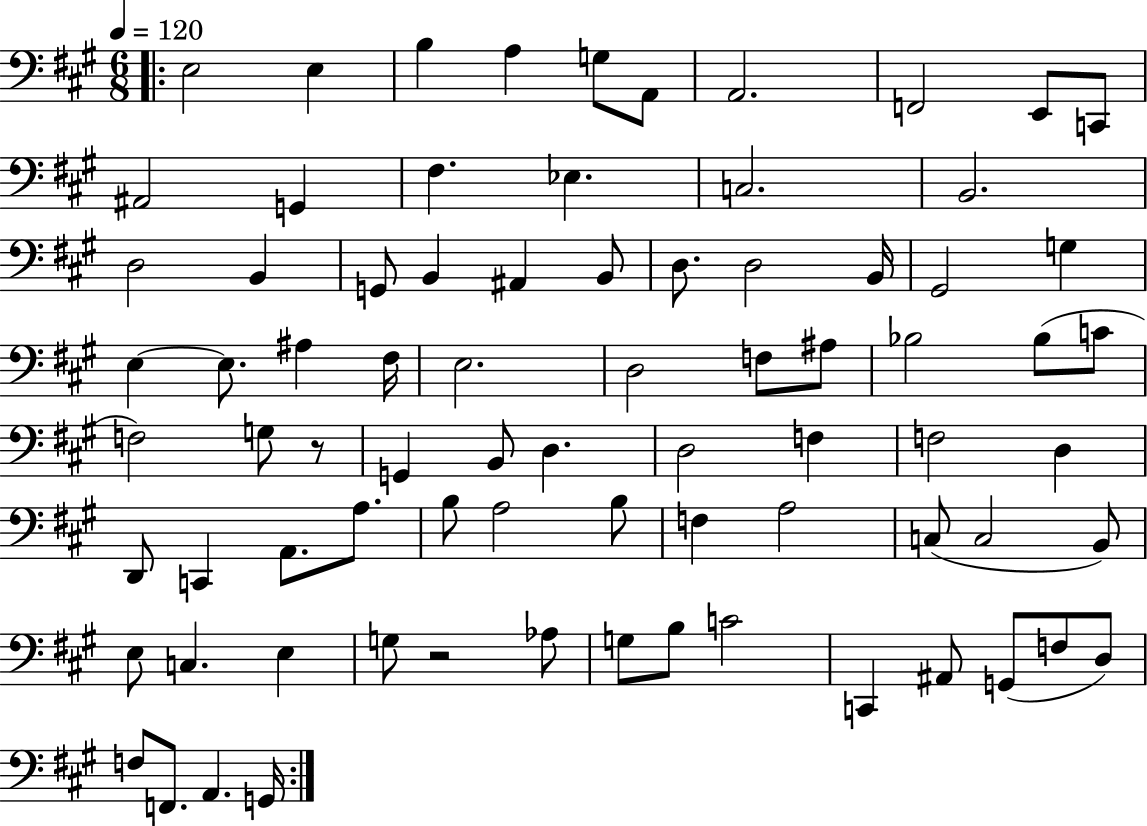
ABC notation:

X:1
T:
M:6/8
L:1/8
Q:1/4=120
K:A clef=bass
|: E,4 E,2 | B,2 A,2 =G, A,, | A,,6 | =F,,4 E,, =C,, |
^A,,4 =G,,2 | F,3 _E,3 | =C,6 | B,,6 |
D,4 B,,2 | =G,, B,,2 ^A,,2 B,, | D,3/2 D,4 B,,/2 | G,,4 =G,2 |
E,2- E,3/2 ^A,2 F,/2 | E,6 | D,4 =F, ^A, | _B,4 (_B, =C |
=F,4) =G, z | =G,,2 B,, D,3 | D,4 =F,2 | =F,4 D,2 |
D,, =C,,2 A,,3/2 A,3/2 | B, A,4 B, | =F,2 A,4 | (=C, =C,4 B,,) |
E, =C,3 E,2 | =G, z4 _A, | =G, B, =C4 | =C,,2 ^A,, (=G,, =F, D,) |
=F, =F,,3/2 A,,3 =G,,/2 :|